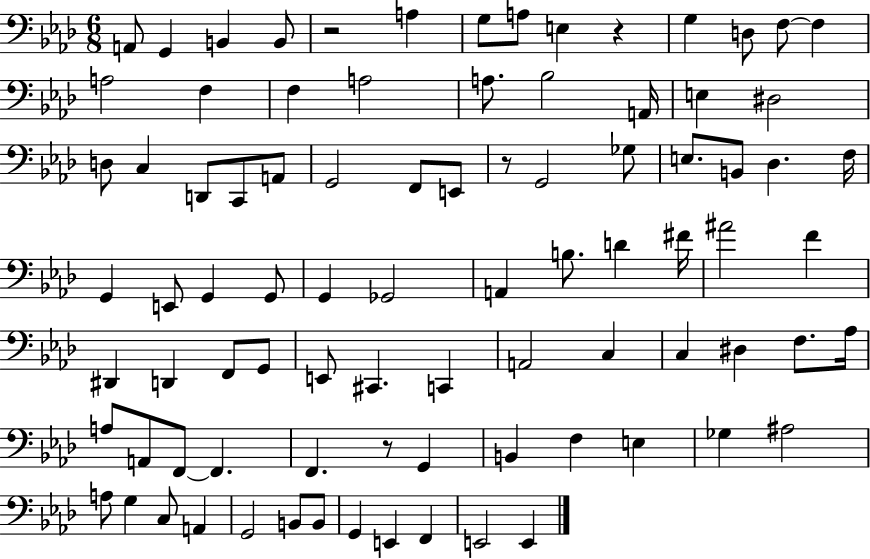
A2/e G2/q B2/q B2/e R/h A3/q G3/e A3/e E3/q R/q G3/q D3/e F3/e F3/q A3/h F3/q F3/q A3/h A3/e. Bb3/h A2/s E3/q D#3/h D3/e C3/q D2/e C2/e A2/e G2/h F2/e E2/e R/e G2/h Gb3/e E3/e. B2/e Db3/q. F3/s G2/q E2/e G2/q G2/e G2/q Gb2/h A2/q B3/e. D4/q F#4/s A#4/h F4/q D#2/q D2/q F2/e G2/e E2/e C#2/q. C2/q A2/h C3/q C3/q D#3/q F3/e. Ab3/s A3/e A2/e F2/e F2/q. F2/q. R/e G2/q B2/q F3/q E3/q Gb3/q A#3/h A3/e G3/q C3/e A2/q G2/h B2/e B2/e G2/q E2/q F2/q E2/h E2/q